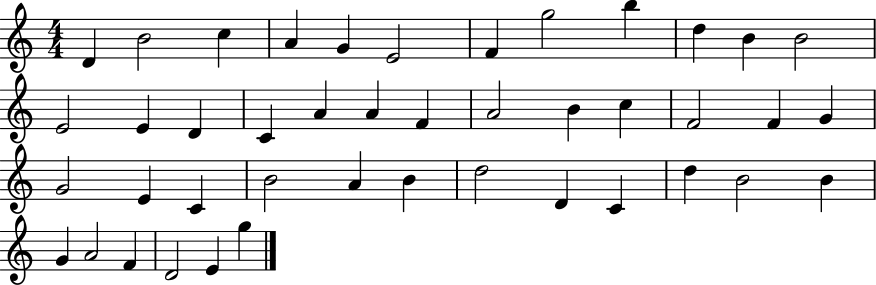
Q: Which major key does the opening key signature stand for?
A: C major